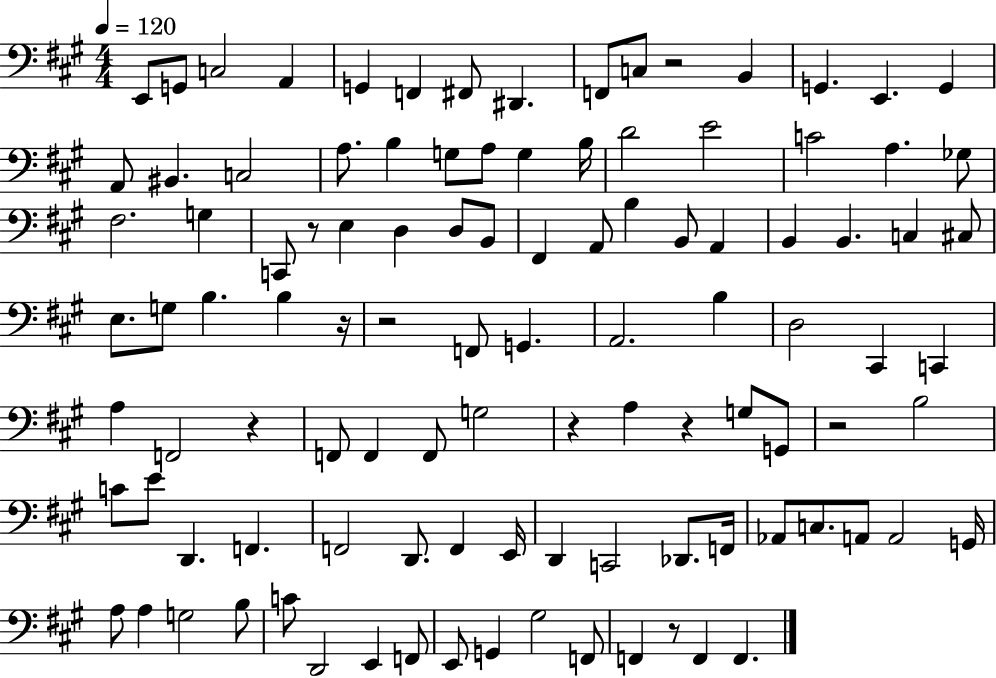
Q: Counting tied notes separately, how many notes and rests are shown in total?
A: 106